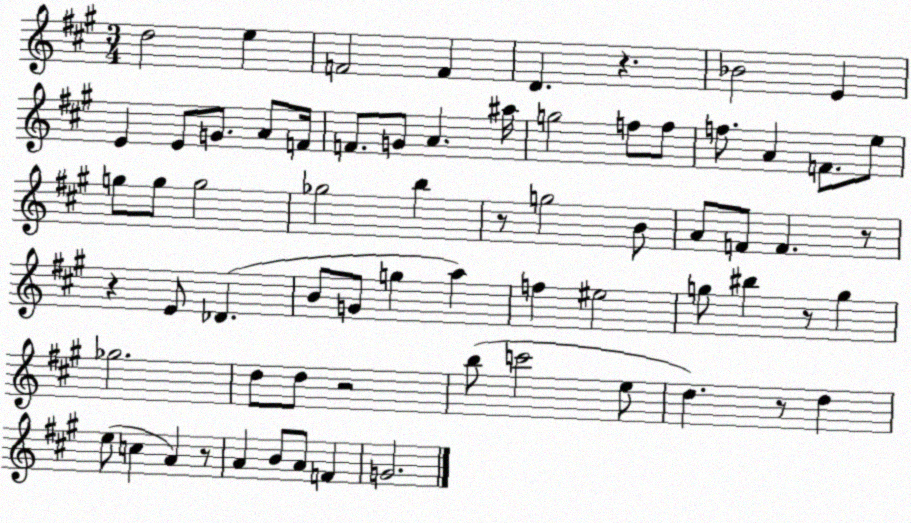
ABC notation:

X:1
T:
M:3/4
L:1/8
K:A
d4 e2 | =F4 =F2 | D3 z3 | _B4 E2 |
E2 E =G3/2 A =F/2 | =F3/2 =G A3 ^a/2 | =g4 =f =f | =f3/2 A2 =F3/2 e |
=g =g =g4 | _g4 b2 | z =g4 B | A =F =F3 z |
z2 E (_D3 | B =G =g2 a2) | =f2 ^e4 | =g ^b2 z =g2 |
_g6 | d d z4 | (b =c'4 e | d3) z d2 |
(e =c2 A2) z | A2 B A =F2 | =G6 |]